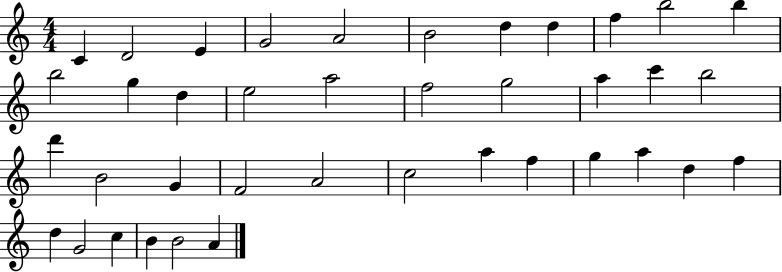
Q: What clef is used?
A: treble